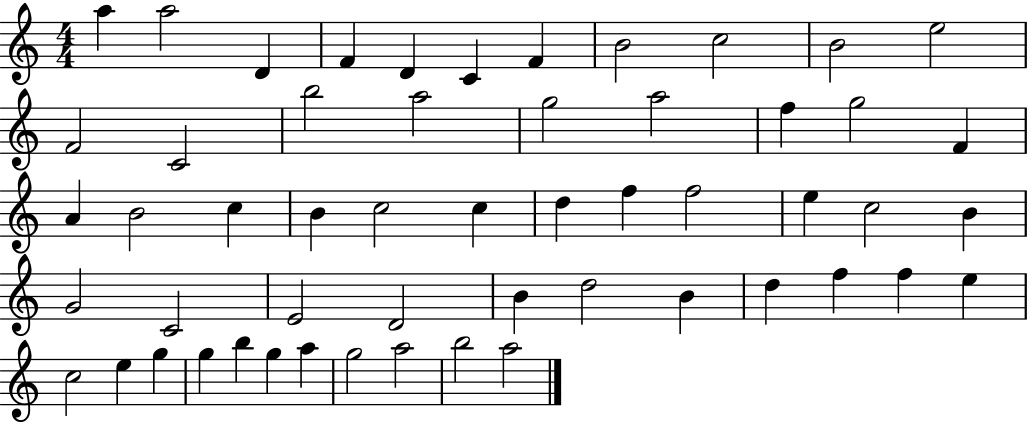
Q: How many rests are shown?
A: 0